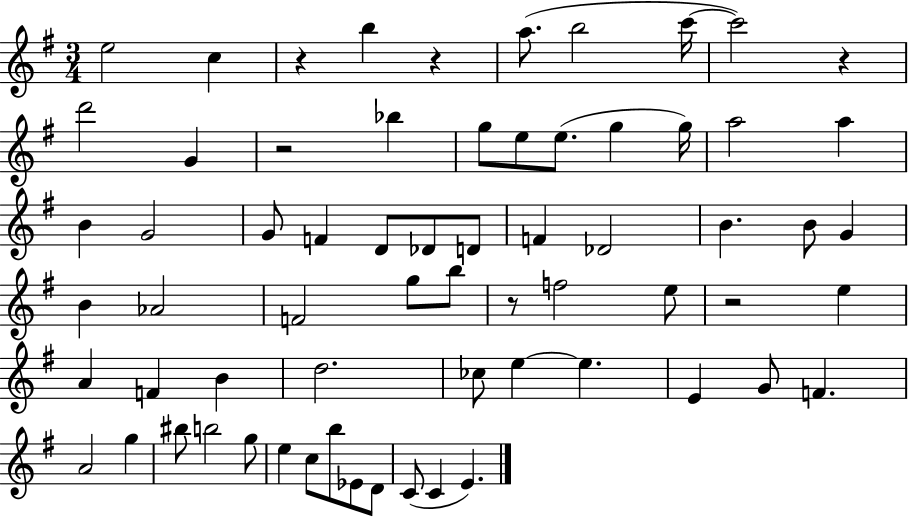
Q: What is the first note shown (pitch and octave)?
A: E5